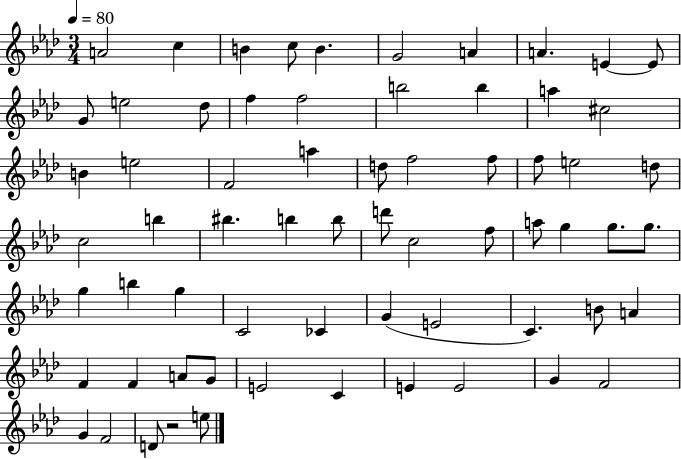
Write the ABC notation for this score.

X:1
T:
M:3/4
L:1/8
Q:1/4=80
K:Ab
=A4 c2 | =B2 c =B3 | G4 =A2 | =A3 =E2- =E |
G =e4 d | f2 f4 | =b4 =b2 | =a2 ^c4 |
=B2 =e4 | F4 =a2 | =d f4 f | f =e4 =d |
c4 =b2 | ^b3 =b2 =b | =d' c4 f | =a g2 g3/2 g3/2 |
g2 =b2 g2 | C4 _C2 | (G2 =E4 | C3) =B =A2 |
F2 F2 =A G | =E4 C2 | =E2 =E4 | G2 F4 |
G2 F4 | =D z4 =e |]